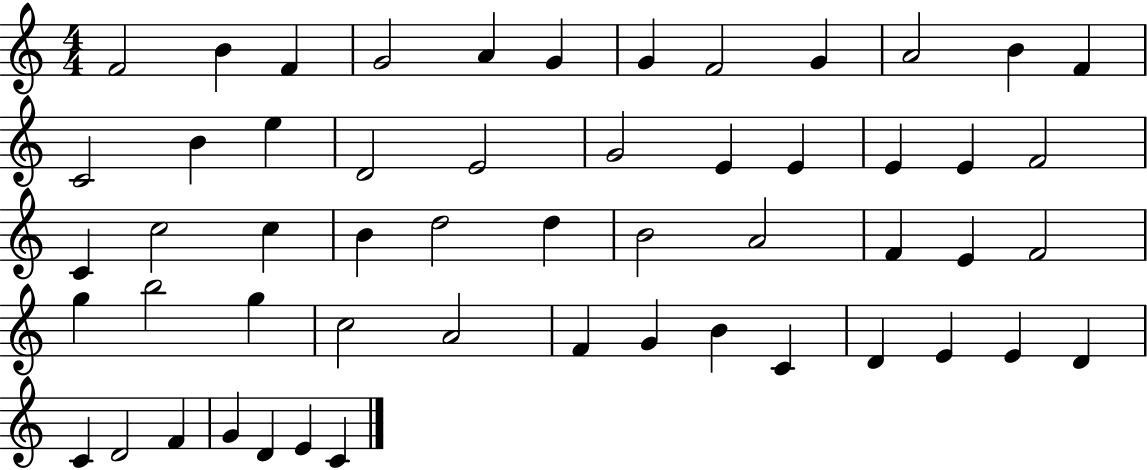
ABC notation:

X:1
T:
M:4/4
L:1/8
K:C
F4 B2 F2 | G4 A2 G2 | G2 F4 G2 | A4 B2 F2 |
C4 B2 e2 | D4 E4 | G4 E2 E2 | E2 E2 F4 |
C2 c4 c2 | B2 d4 d2 | B4 A4 | F2 E2 F4 |
g2 b4 g2 | c4 A4 | F2 G2 B2 C2 | D2 E2 E2 D2 |
C2 D4 F2 | G2 D2 E2 C2 |]